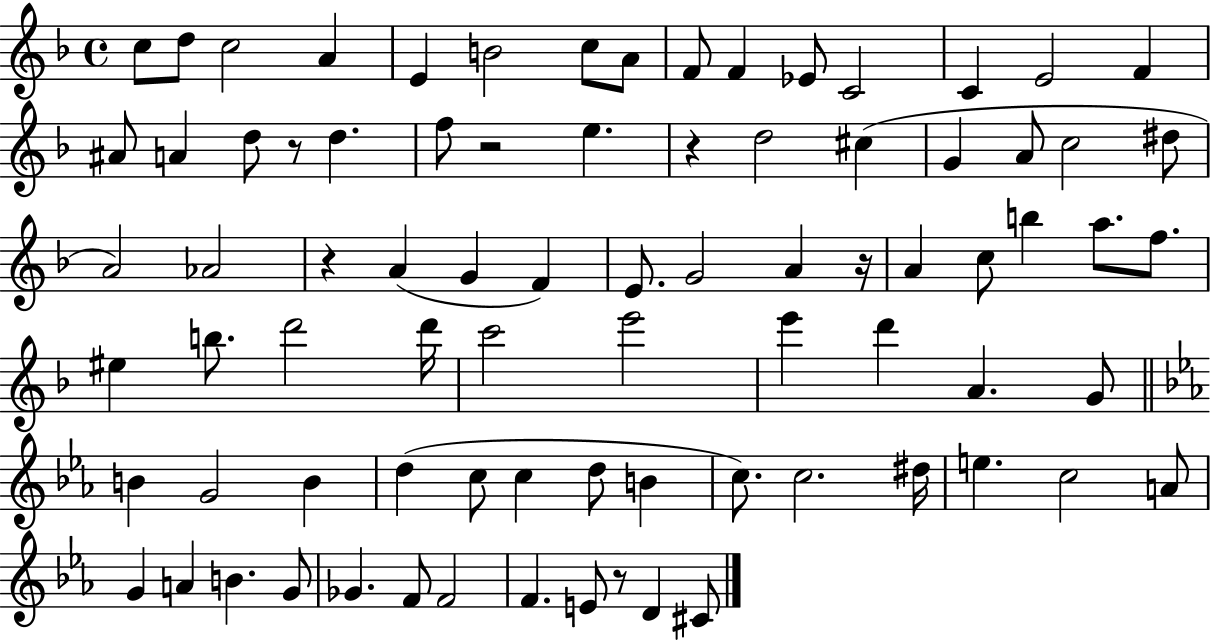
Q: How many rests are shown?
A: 6